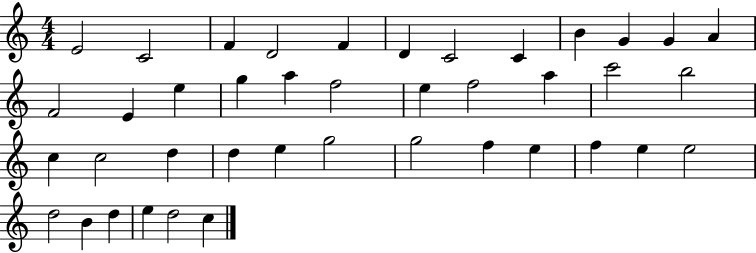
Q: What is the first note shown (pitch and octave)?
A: E4